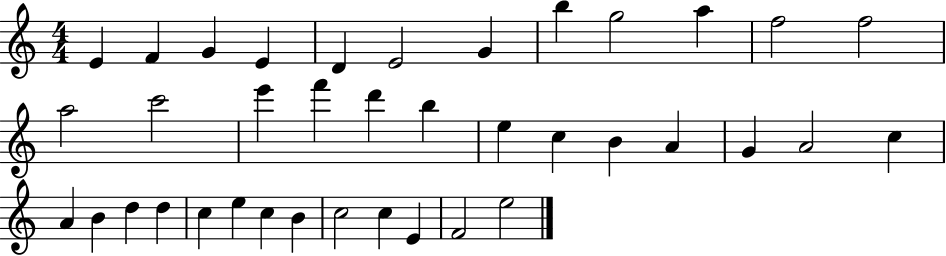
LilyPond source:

{
  \clef treble
  \numericTimeSignature
  \time 4/4
  \key c \major
  e'4 f'4 g'4 e'4 | d'4 e'2 g'4 | b''4 g''2 a''4 | f''2 f''2 | \break a''2 c'''2 | e'''4 f'''4 d'''4 b''4 | e''4 c''4 b'4 a'4 | g'4 a'2 c''4 | \break a'4 b'4 d''4 d''4 | c''4 e''4 c''4 b'4 | c''2 c''4 e'4 | f'2 e''2 | \break \bar "|."
}